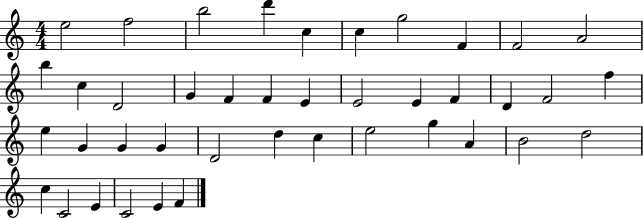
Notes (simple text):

E5/h F5/h B5/h D6/q C5/q C5/q G5/h F4/q F4/h A4/h B5/q C5/q D4/h G4/q F4/q F4/q E4/q E4/h E4/q F4/q D4/q F4/h F5/q E5/q G4/q G4/q G4/q D4/h D5/q C5/q E5/h G5/q A4/q B4/h D5/h C5/q C4/h E4/q C4/h E4/q F4/q